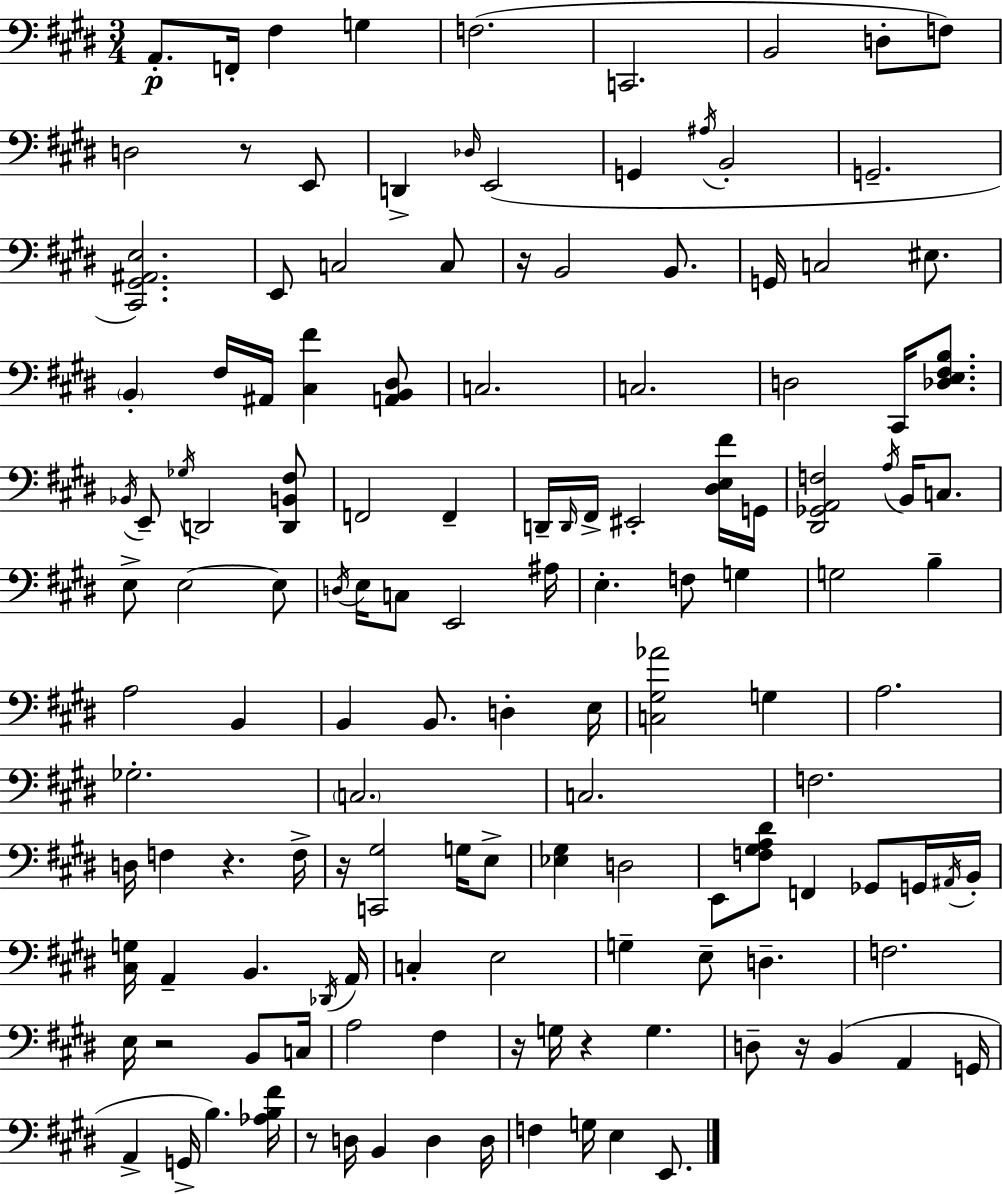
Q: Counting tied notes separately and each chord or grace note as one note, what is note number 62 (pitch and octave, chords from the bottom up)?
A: A#3